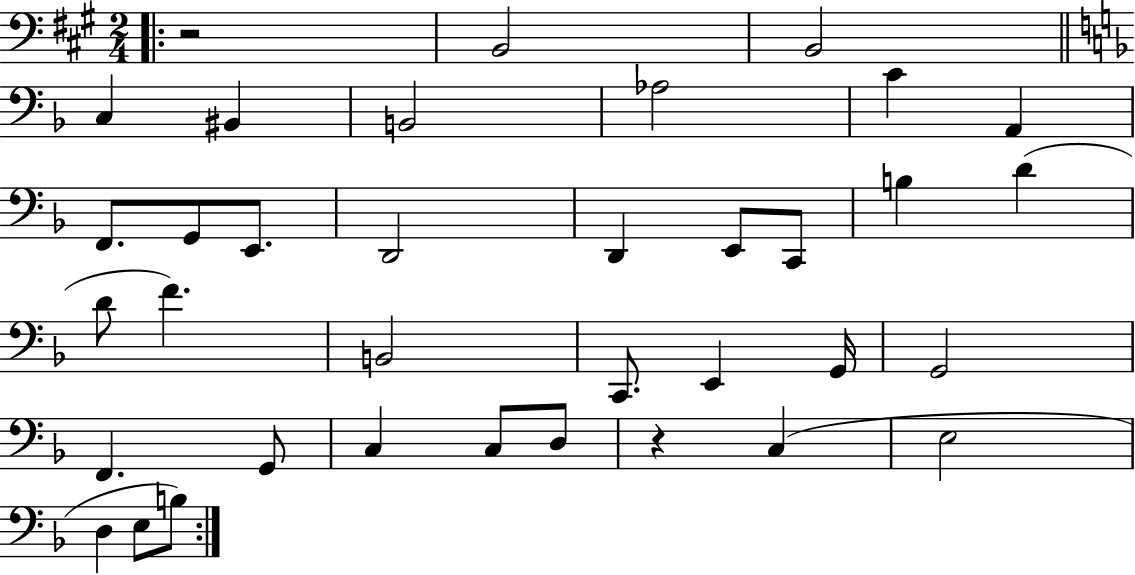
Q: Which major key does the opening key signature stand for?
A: A major